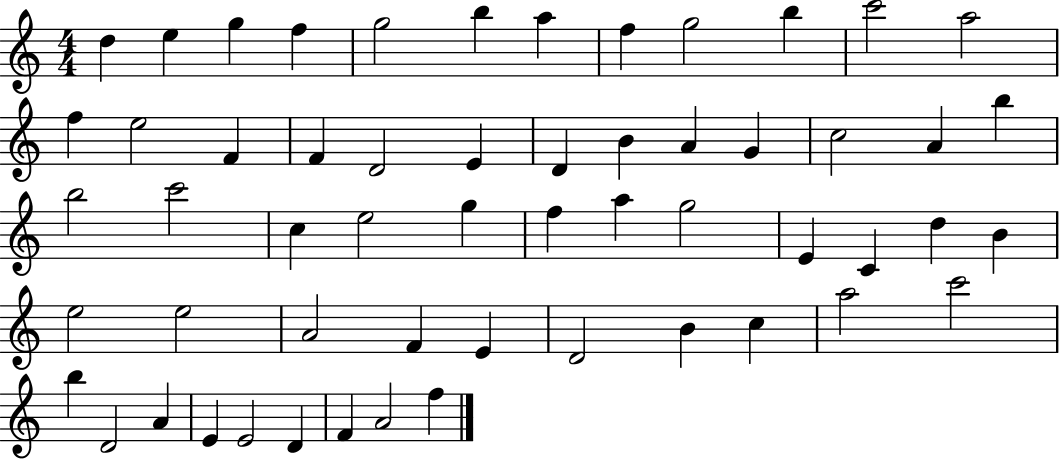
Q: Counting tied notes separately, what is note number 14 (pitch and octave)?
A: E5